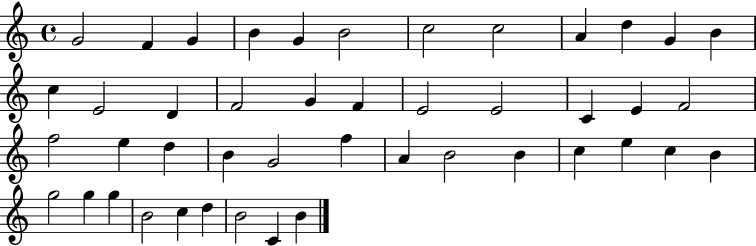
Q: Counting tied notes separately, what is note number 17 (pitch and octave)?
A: G4